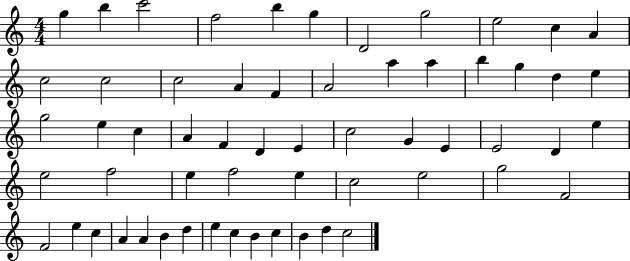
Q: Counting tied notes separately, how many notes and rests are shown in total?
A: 59